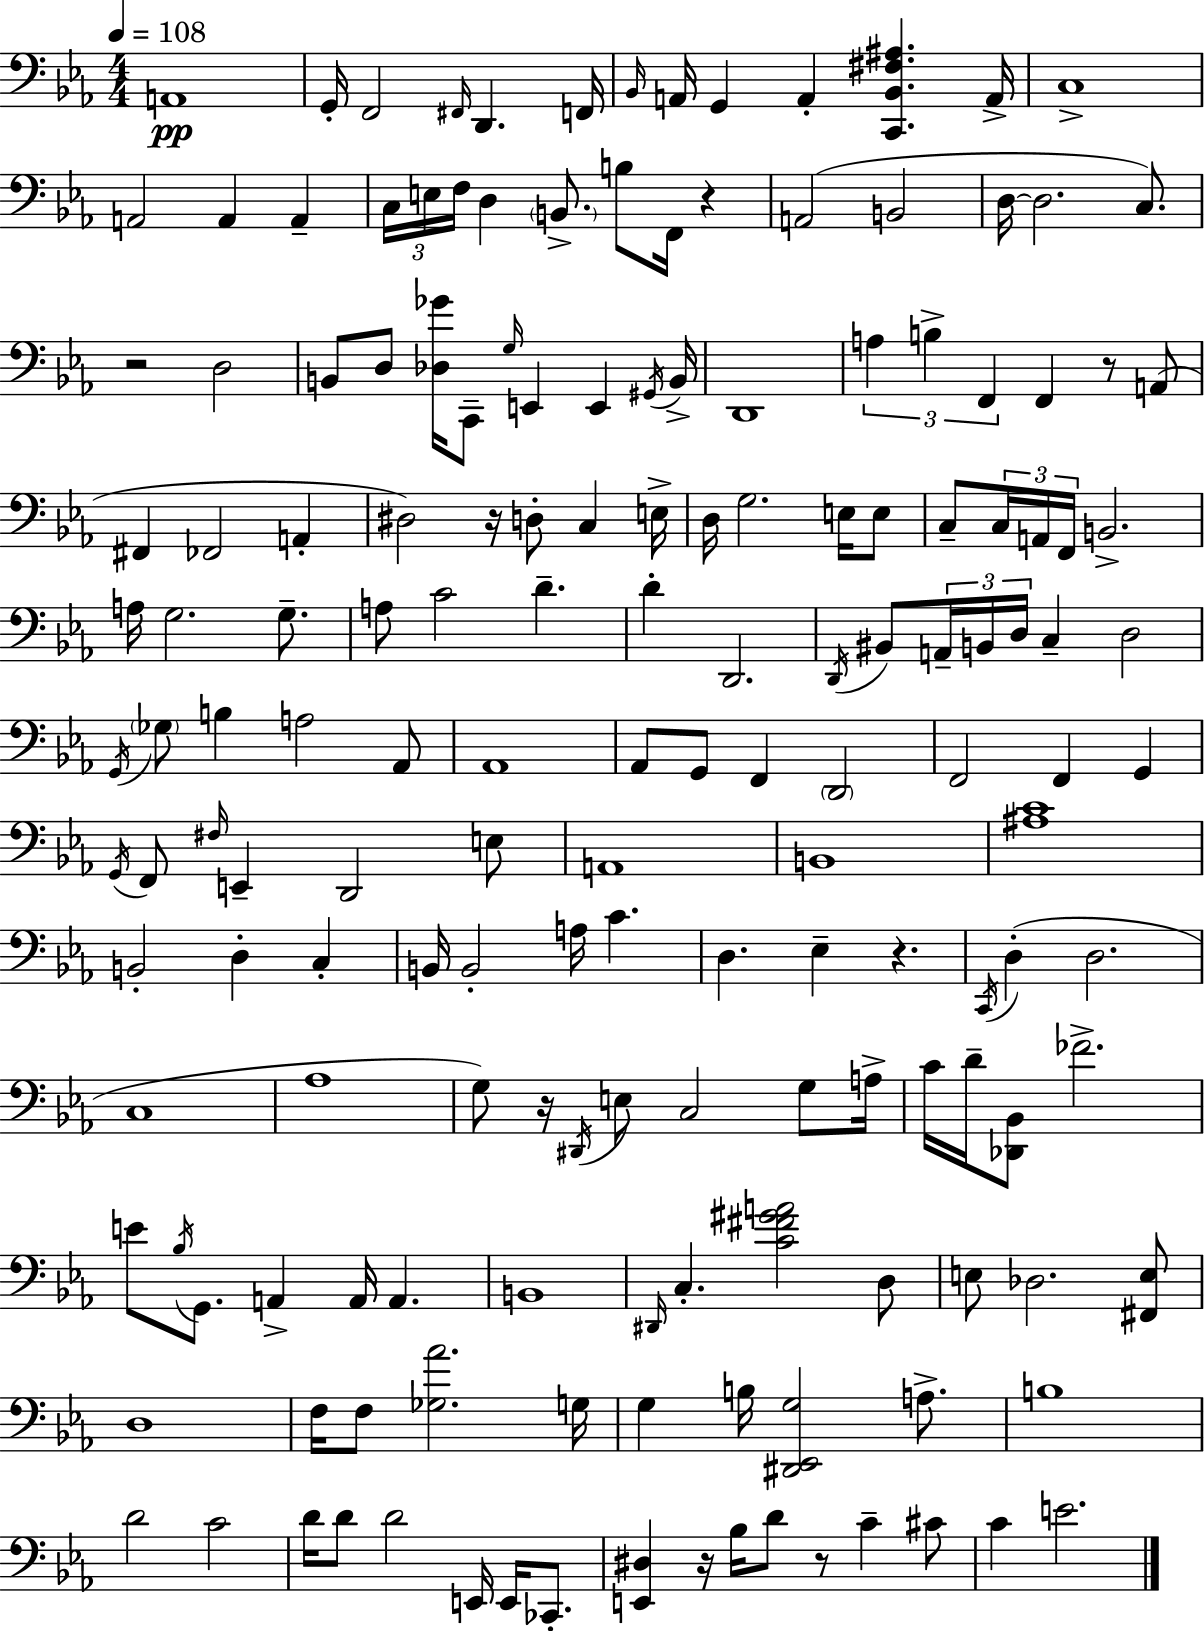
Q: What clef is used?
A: bass